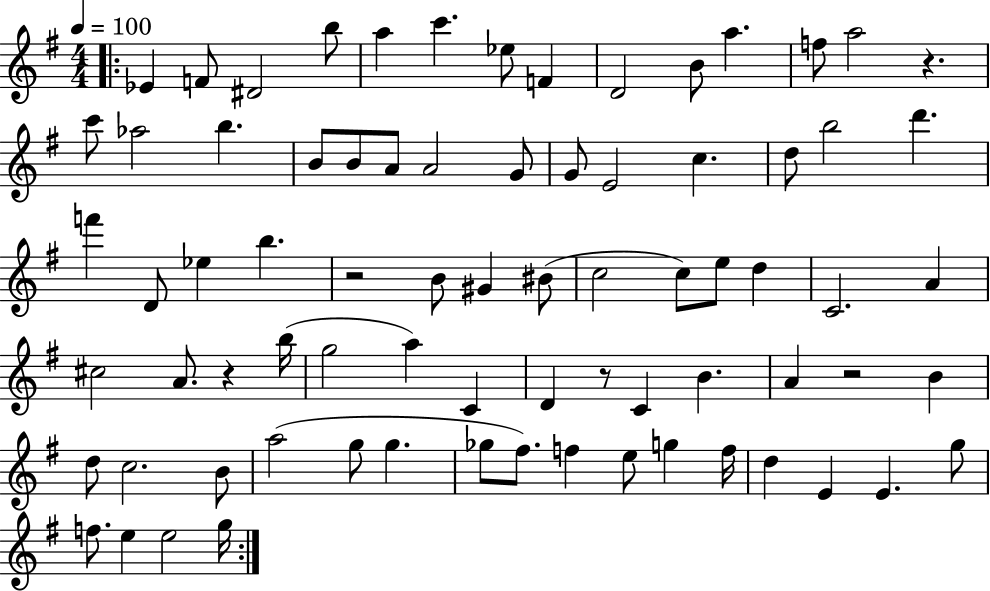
{
  \clef treble
  \numericTimeSignature
  \time 4/4
  \key g \major
  \tempo 4 = 100
  \repeat volta 2 { \bar ".|:" ees'4 f'8 dis'2 b''8 | a''4 c'''4. ees''8 f'4 | d'2 b'8 a''4. | f''8 a''2 r4. | \break c'''8 aes''2 b''4. | b'8 b'8 a'8 a'2 g'8 | g'8 e'2 c''4. | d''8 b''2 d'''4. | \break f'''4 d'8 ees''4 b''4. | r2 b'8 gis'4 bis'8( | c''2 c''8) e''8 d''4 | c'2. a'4 | \break cis''2 a'8. r4 b''16( | g''2 a''4) c'4 | d'4 r8 c'4 b'4. | a'4 r2 b'4 | \break d''8 c''2. b'8 | a''2( g''8 g''4. | ges''8 fis''8.) f''4 e''8 g''4 f''16 | d''4 e'4 e'4. g''8 | \break f''8. e''4 e''2 g''16 | }
}